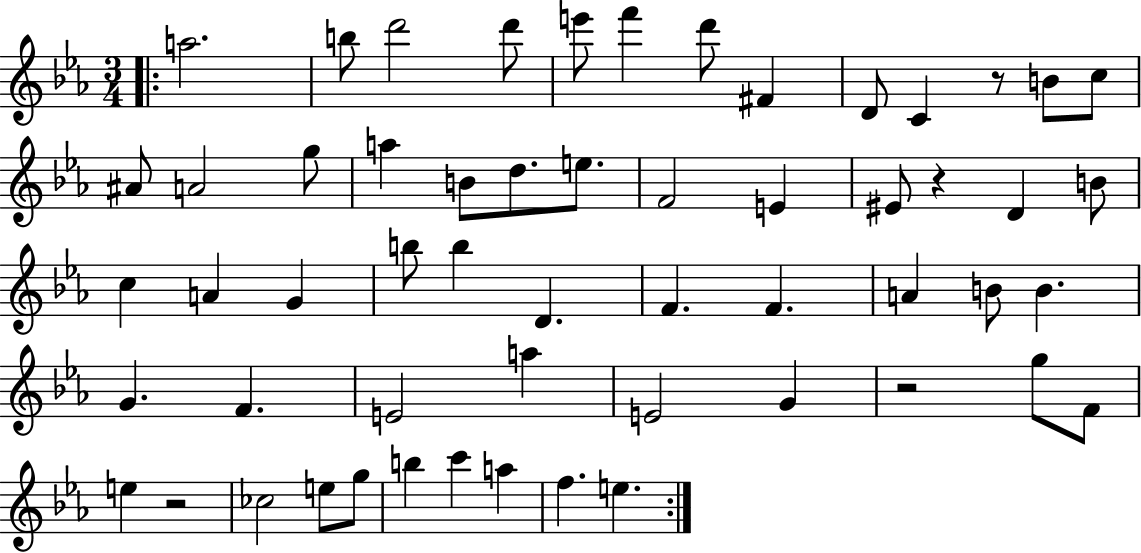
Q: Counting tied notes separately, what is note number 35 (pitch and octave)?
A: B4